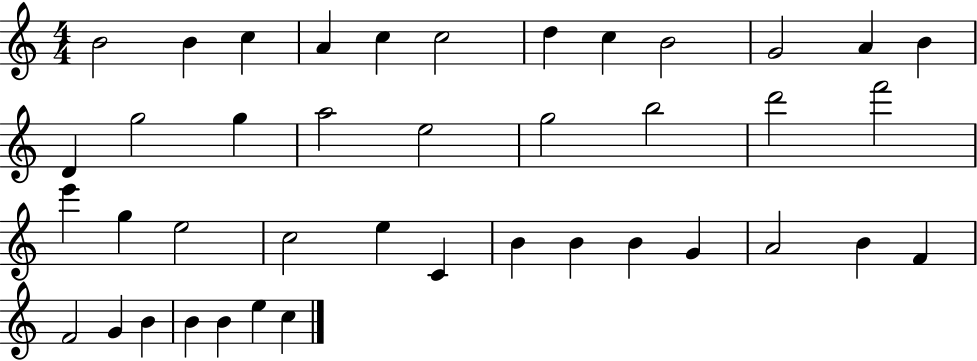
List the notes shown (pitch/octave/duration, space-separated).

B4/h B4/q C5/q A4/q C5/q C5/h D5/q C5/q B4/h G4/h A4/q B4/q D4/q G5/h G5/q A5/h E5/h G5/h B5/h D6/h F6/h E6/q G5/q E5/h C5/h E5/q C4/q B4/q B4/q B4/q G4/q A4/h B4/q F4/q F4/h G4/q B4/q B4/q B4/q E5/q C5/q